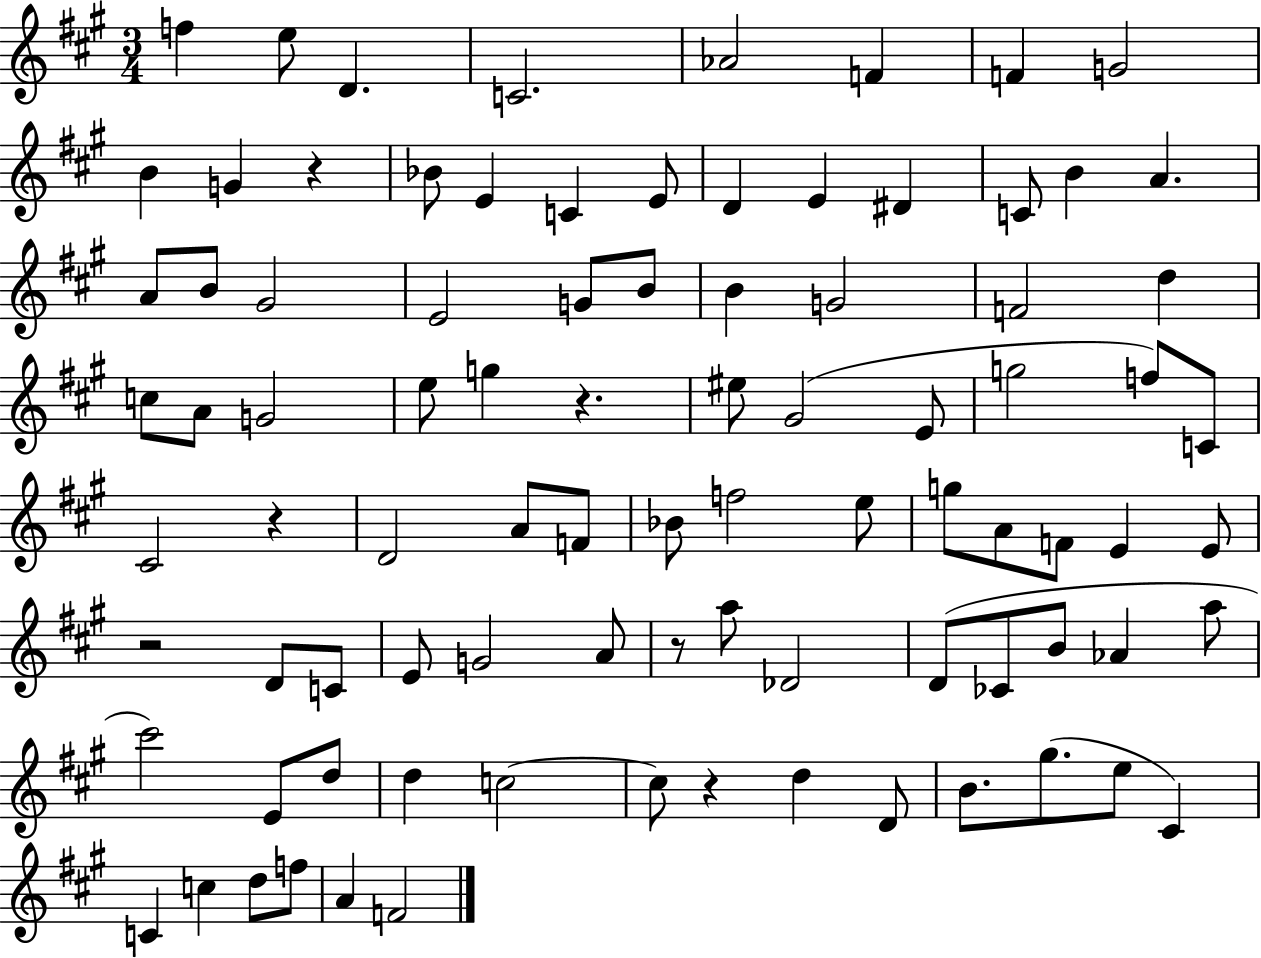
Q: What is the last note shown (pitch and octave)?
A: F4